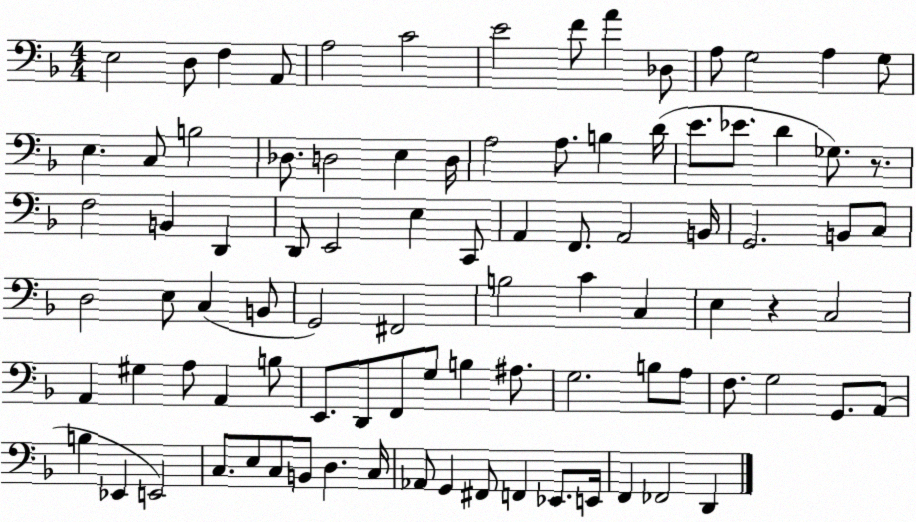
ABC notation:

X:1
T:
M:4/4
L:1/8
K:F clef=bass
E,4 D, F,2 A,, | A,4 C4 | E4 F A2 _D, | A, G,4 A,2 G, |
E,3 C, =B,4 | _D,3/2 =D,4 E,2 =D,/2 | A,4 A,3/2 =B,2 (D/2 | E3/2 _E3/2 D2 _G,3/2) z3/2 |
F,4 =B,,2 D,,2 | D,, E,,4 E,2 C,, | A,,2 F,,3/2 A,,4 =B,,/2 | G,,6 =B,, C, |
D,4 E, (C,2 =B,, | G,,4) ^F,,4 | =B,4 C2 C,2 | E,2 z2 C,4 |
A,,2 ^G,2 A, A,,2 =B, | E,,3/2 D,, F,, G, =B,2 ^A,3/2 | G,6 =B, A, | F,3/2 G,4 G,,3/2 (A,, |
=B,2 _E,,2 =E,,4) | C,3/2 E, C, =B,, D,3 C,/2 | _A,, G,,2 ^F,, =F,,2 _E,,3/2 =E,,/2 | F,,2 _F,,4 D,,2 |]